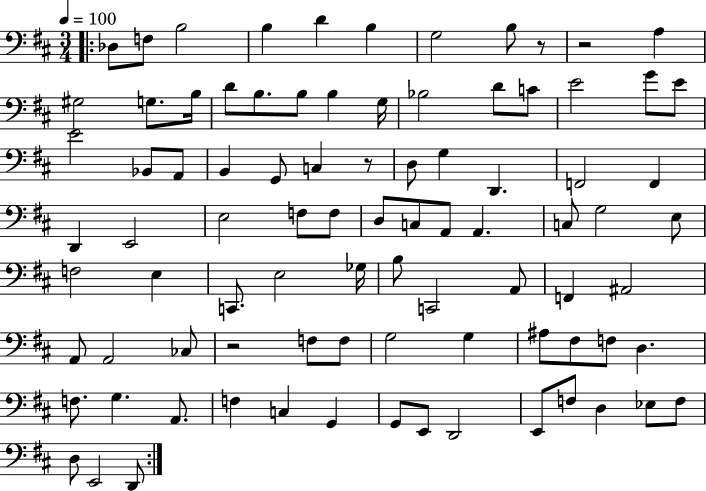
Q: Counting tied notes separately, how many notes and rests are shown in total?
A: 88